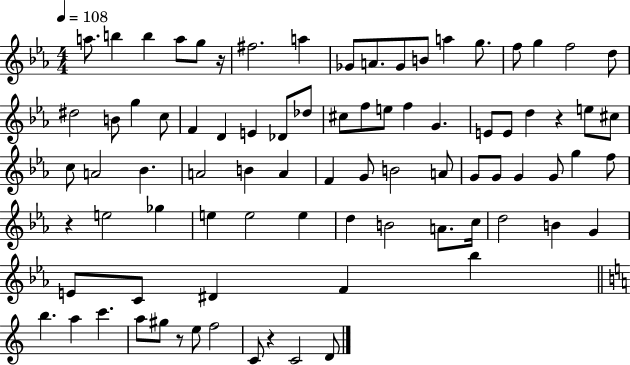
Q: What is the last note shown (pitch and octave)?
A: D4